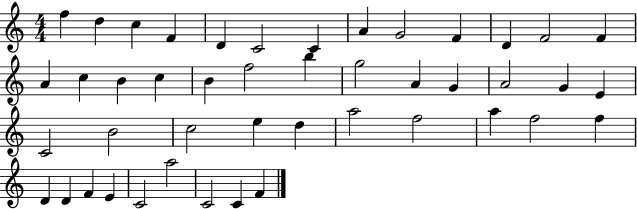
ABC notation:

X:1
T:
M:4/4
L:1/8
K:C
f2 d2 c2 F2 | D2 C4 C2 | A2 G4 F2 | D2 F4 F2 |
A2 c2 B2 c2 | B2 f4 b2 | g4 A2 G2 | A4 G2 E2 |
C4 B4 | c4 e2 d2 | a4 f4 | a2 f4 f2 |
D2 D2 F2 E2 | C4 a4 | C4 C2 F2 |]